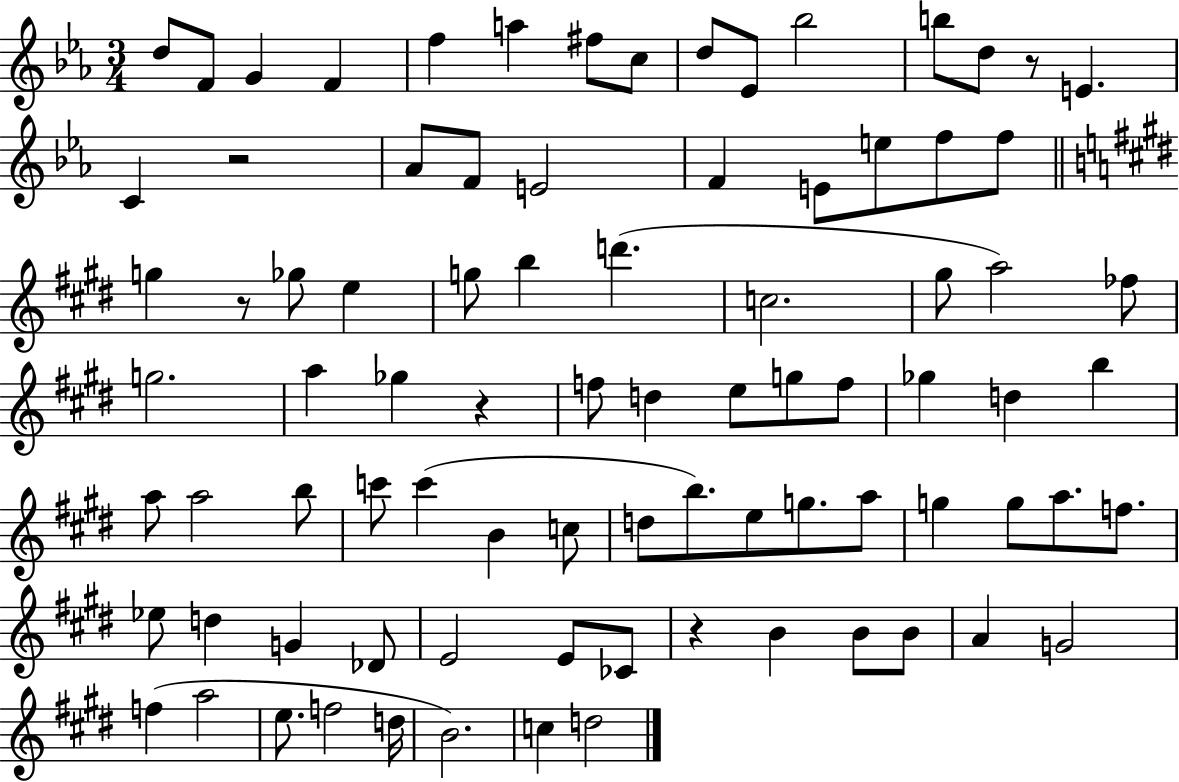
D5/e F4/e G4/q F4/q F5/q A5/q F#5/e C5/e D5/e Eb4/e Bb5/h B5/e D5/e R/e E4/q. C4/q R/h Ab4/e F4/e E4/h F4/q E4/e E5/e F5/e F5/e G5/q R/e Gb5/e E5/q G5/e B5/q D6/q. C5/h. G#5/e A5/h Fb5/e G5/h. A5/q Gb5/q R/q F5/e D5/q E5/e G5/e F5/e Gb5/q D5/q B5/q A5/e A5/h B5/e C6/e C6/q B4/q C5/e D5/e B5/e. E5/e G5/e. A5/e G5/q G5/e A5/e. F5/e. Eb5/e D5/q G4/q Db4/e E4/h E4/e Cb4/e R/q B4/q B4/e B4/e A4/q G4/h F5/q A5/h E5/e. F5/h D5/s B4/h. C5/q D5/h